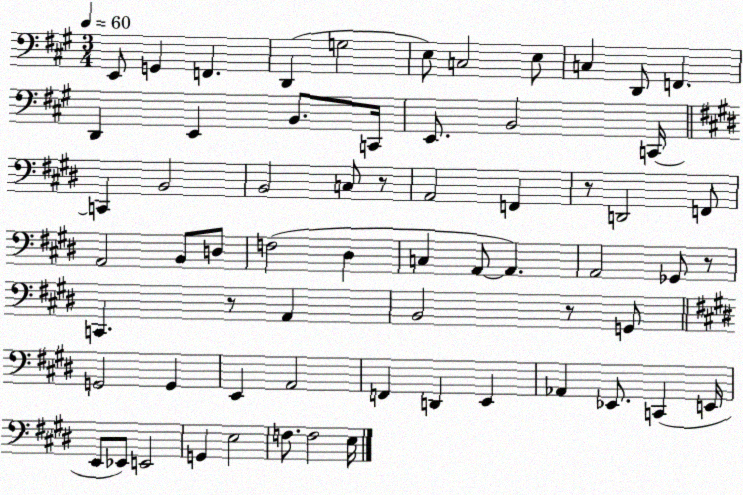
X:1
T:
M:3/4
L:1/8
Q:1/4=60
K:A clef=bass
E,, =G,,2 =F,,3 | (D,,2 =G,4 | E,) =C,4 E, | =C,2 D,, =F,,3 |
D,,2 E,,2 B,,3/2 =C,,/2 | E,,3/2 B,,4 =C,,/2- ||
K:E clef=bass
=C,,2 B,,4 | B,,4 =C, z | A,,4 =F,,2 | z =D,,4 =F,, |
A,,4 B,, =D, | (=F,4 D,2 | =C,2 A,,- A,,3) | A,,4 _G,, z |
=C,,3 z A,,2 | B,,4 z =G,, ||
K:E clef=bass
=G,,4 =G,,2 | E,,2 A,,4 | =F,,2 =D,,2 E,,2 | _A,,2 _E,,3/2 (=C,,2 =E,,/2 |
E,, _E,,) =E,,4 | =G,,2 E,4 | =F,3/2 =F,4 E,/2 |]